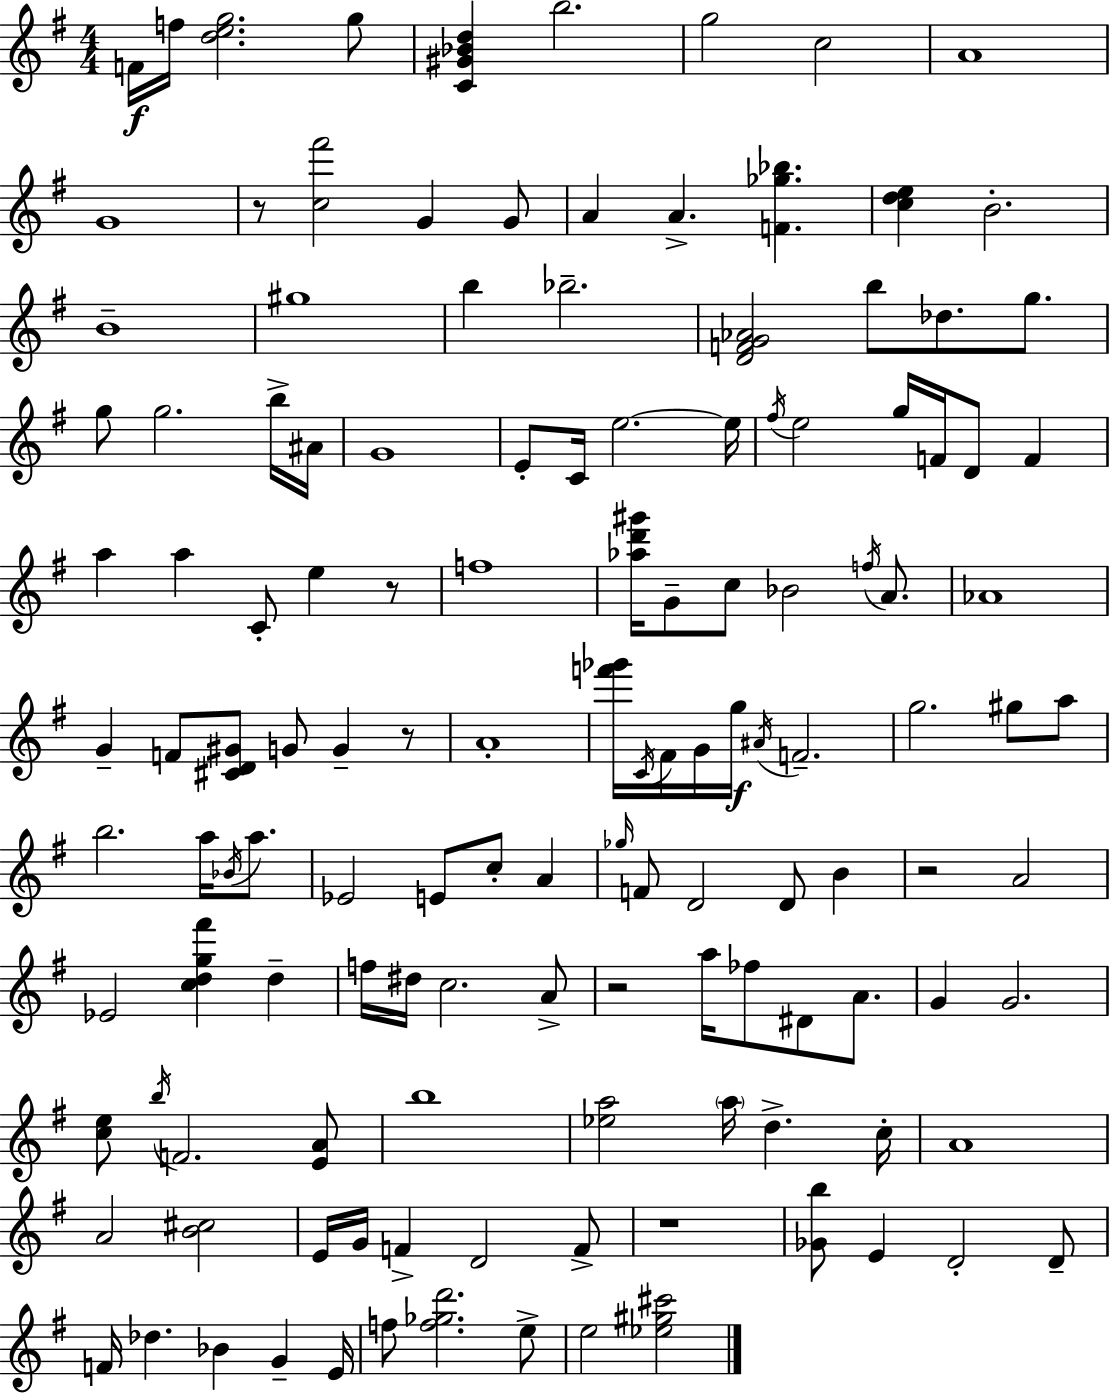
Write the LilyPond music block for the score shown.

{
  \clef treble
  \numericTimeSignature
  \time 4/4
  \key g \major
  f'16\f f''16 <d'' e'' g''>2. g''8 | <c' gis' bes' d''>4 b''2. | g''2 c''2 | a'1 | \break g'1 | r8 <c'' fis'''>2 g'4 g'8 | a'4 a'4.-> <f' ges'' bes''>4. | <c'' d'' e''>4 b'2.-. | \break b'1-- | gis''1 | b''4 bes''2.-- | <d' f' g' aes'>2 b''8 des''8. g''8. | \break g''8 g''2. b''16-> ais'16 | g'1 | e'8-. c'16 e''2.~ e''16 | \acciaccatura { fis''16 } e''2 g''16 f'16 d'8 f'4 | \break a''4 a''4 c'8-. e''4 r8 | f''1 | <aes'' d''' gis'''>16 g'8-- c''8 bes'2 \acciaccatura { f''16 } a'8. | aes'1 | \break g'4-- f'8 <cis' d' gis'>8 g'8 g'4-- r8 | a'1-. | <f''' ges'''>16 \acciaccatura { c'16 } fis'16 g'16 g''16\f \acciaccatura { ais'16 } f'2.-- | g''2. gis''8 a''8 | \break b''2. a''16 \acciaccatura { bes'16 } a''8. | ees'2 e'8 c''8-. a'4 | \grace { ges''16 } f'8 d'2 d'8 b'4 | r2 a'2 | \break ees'2 <c'' d'' g'' fis'''>4 d''4-- | f''16 dis''16 c''2. a'8-> | r2 a''16 fes''8 dis'8 a'8. | g'4 g'2. | \break <c'' e''>8 \acciaccatura { b''16 } f'2. <e' a'>8 | b''1 | <ees'' a''>2 \parenthesize a''16 d''4.-> c''16-. | a'1 | \break a'2 <b' cis''>2 | e'16 g'16 f'4-> d'2 f'8-> | r1 | <ges' b''>8 e'4 d'2-. d'8-- | \break f'16 des''4. bes'4 g'4-- e'16 | f''8 <f'' ges'' d'''>2. e''8-> | e''2 <ees'' gis'' cis'''>2 | \bar "|."
}